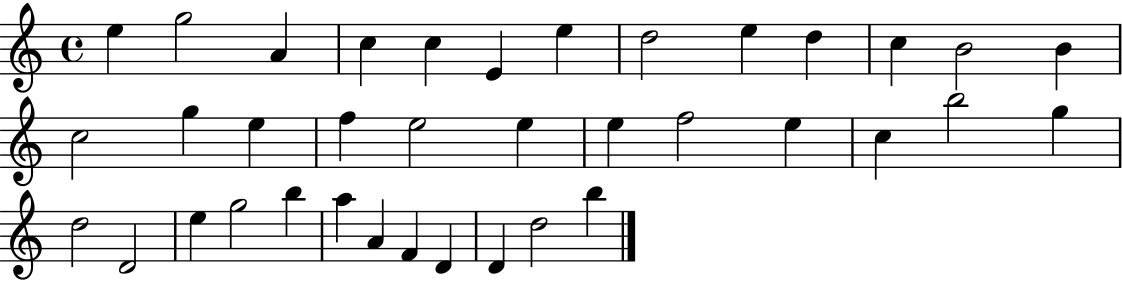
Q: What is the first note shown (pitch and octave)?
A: E5